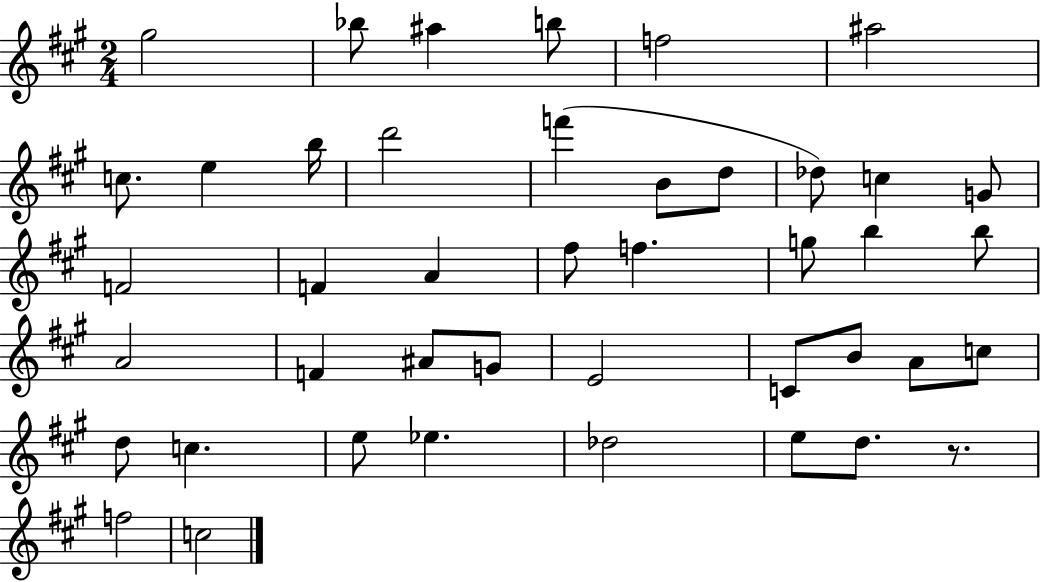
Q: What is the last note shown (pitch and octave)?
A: C5